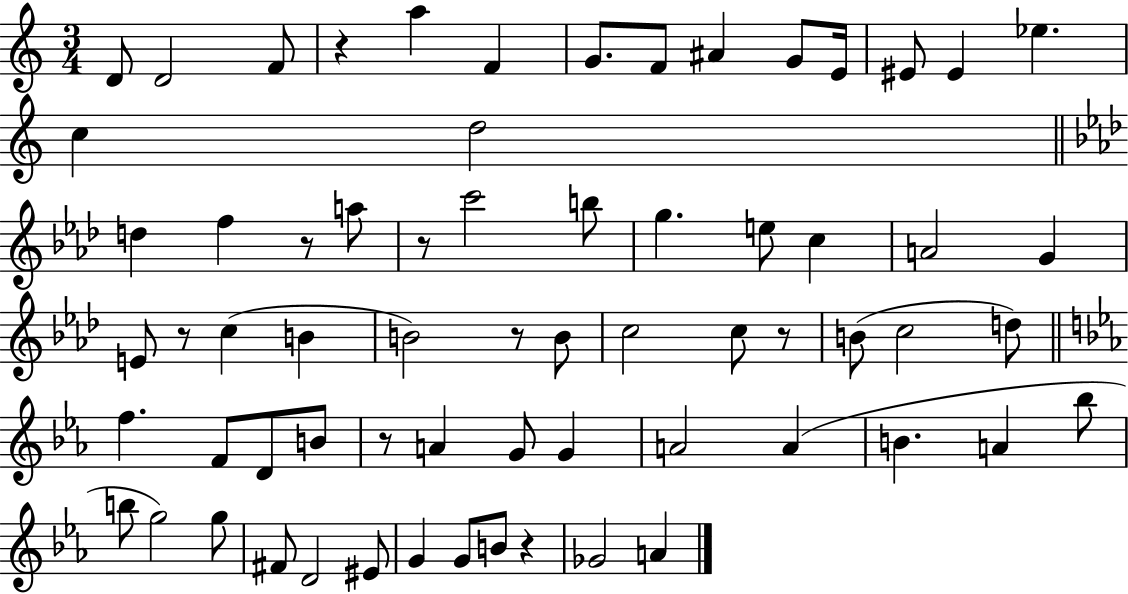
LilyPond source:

{
  \clef treble
  \numericTimeSignature
  \time 3/4
  \key c \major
  d'8 d'2 f'8 | r4 a''4 f'4 | g'8. f'8 ais'4 g'8 e'16 | eis'8 eis'4 ees''4. | \break c''4 d''2 | \bar "||" \break \key aes \major d''4 f''4 r8 a''8 | r8 c'''2 b''8 | g''4. e''8 c''4 | a'2 g'4 | \break e'8 r8 c''4( b'4 | b'2) r8 b'8 | c''2 c''8 r8 | b'8( c''2 d''8) | \break \bar "||" \break \key ees \major f''4. f'8 d'8 b'8 | r8 a'4 g'8 g'4 | a'2 a'4( | b'4. a'4 bes''8 | \break b''8 g''2) g''8 | fis'8 d'2 eis'8 | g'4 g'8 b'8 r4 | ges'2 a'4 | \break \bar "|."
}